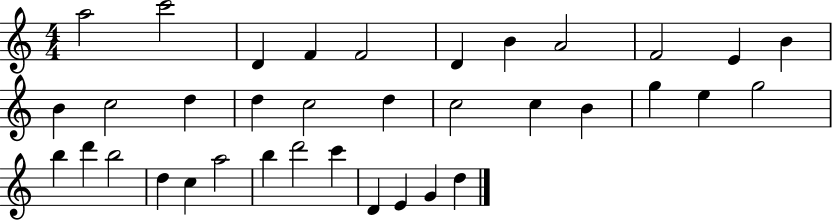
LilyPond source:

{
  \clef treble
  \numericTimeSignature
  \time 4/4
  \key c \major
  a''2 c'''2 | d'4 f'4 f'2 | d'4 b'4 a'2 | f'2 e'4 b'4 | \break b'4 c''2 d''4 | d''4 c''2 d''4 | c''2 c''4 b'4 | g''4 e''4 g''2 | \break b''4 d'''4 b''2 | d''4 c''4 a''2 | b''4 d'''2 c'''4 | d'4 e'4 g'4 d''4 | \break \bar "|."
}